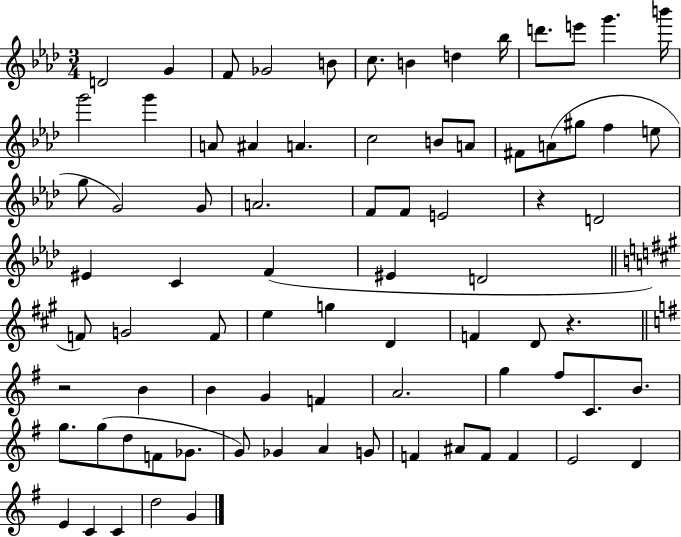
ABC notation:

X:1
T:
M:3/4
L:1/8
K:Ab
=D4 G2 | F _G4 =B | c3/2 =B2 =d2 _b/2 | =d'3/2 =e' g'3 =b'/2 |
g'4 g'2 | =A ^A2 =A3 | c4 =B =A | ^F (=A ^g =f2 =e |
g G4) G | =A6 | F F =E4 | z2 =D4 |
^E2 C2 (F2 | ^E2 =D4 ||
K:A
=F) =G4 =F | e2 =g2 D2 | =F2 D z3 ||
K:G
z4 B2 | B2 G2 =F2 | A6 | g2 f C3/2 B3/2 |
g3/2 (g d =F _G3/2 | G) _G2 A2 =G | =F2 ^A =F =F2 | E4 D2 |
E2 C2 C2 | d4 G2 |]